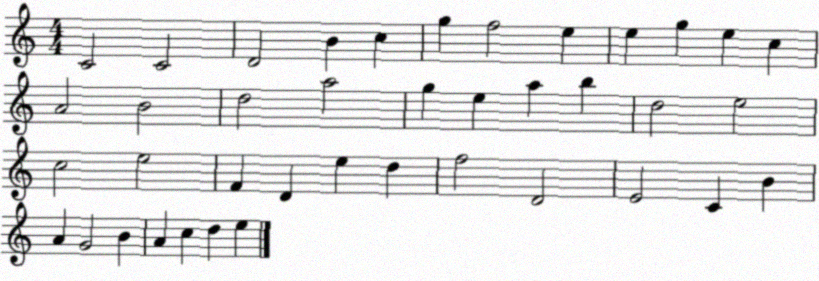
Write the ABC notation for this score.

X:1
T:
M:4/4
L:1/8
K:C
C4 C4 | D4 B2 c2 | g2 f4 e2 | e2 g2 e2 c2 |
A4 B4 | d4 a4 | g2 e2 a2 b2 | d4 e4 |
c4 e4 | F2 D2 e2 d2 | f4 D4 | E4 C2 B2 |
A2 G4 B2 | A2 c2 d2 e2 |]